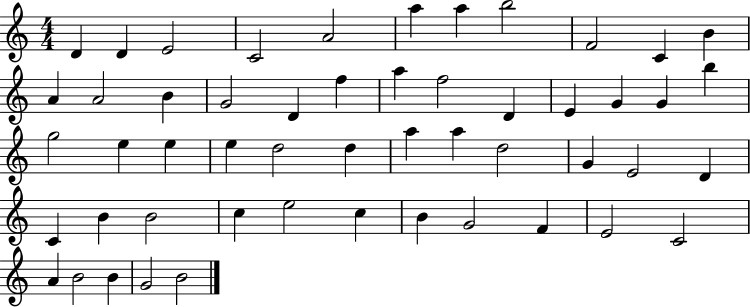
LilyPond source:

{
  \clef treble
  \numericTimeSignature
  \time 4/4
  \key c \major
  d'4 d'4 e'2 | c'2 a'2 | a''4 a''4 b''2 | f'2 c'4 b'4 | \break a'4 a'2 b'4 | g'2 d'4 f''4 | a''4 f''2 d'4 | e'4 g'4 g'4 b''4 | \break g''2 e''4 e''4 | e''4 d''2 d''4 | a''4 a''4 d''2 | g'4 e'2 d'4 | \break c'4 b'4 b'2 | c''4 e''2 c''4 | b'4 g'2 f'4 | e'2 c'2 | \break a'4 b'2 b'4 | g'2 b'2 | \bar "|."
}